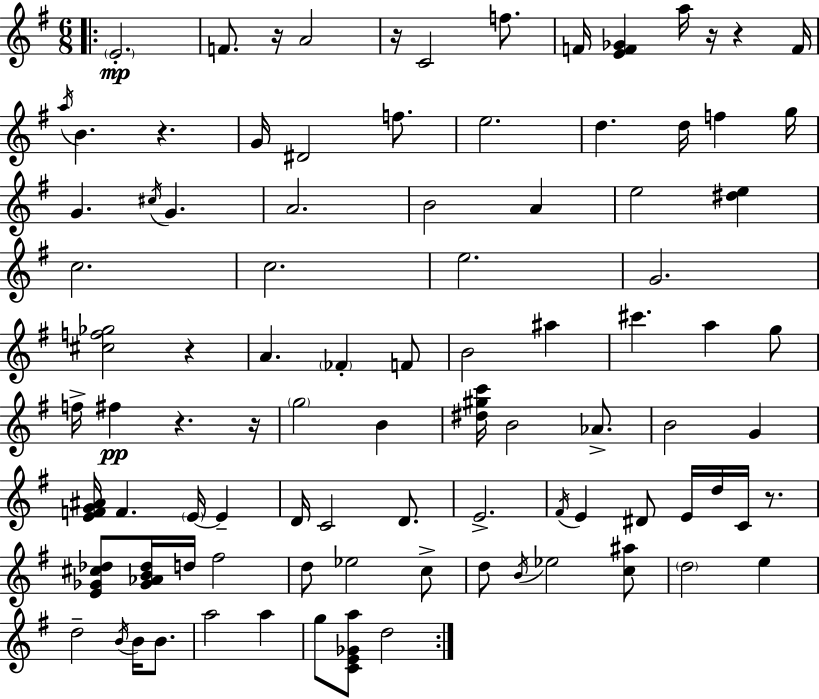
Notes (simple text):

E4/h. F4/e. R/s A4/h R/s C4/h F5/e. F4/s [E4,F4,Gb4]/q A5/s R/s R/q F4/s {A5/s} B4/q. R/q. G4/s D#4/h F5/e. E5/h. D5/q. D5/s F5/q G5/s G4/q. {C#5/s} G4/q. A4/h. B4/h A4/q E5/h [D#5,E5]/q C5/h. C5/h. E5/h. G4/h. [C#5,F5,Gb5]/h R/q A4/q. Fb4/q F4/e B4/h A#5/q C#6/q. A5/q G5/e F5/s F#5/q R/q. R/s G5/h B4/q [D#5,G#5,C6]/s B4/h Ab4/e. B4/h G4/q [E4,F4,G4,A#4]/s F4/q. E4/s E4/q D4/s C4/h D4/e. E4/h. {F#4/s} E4/q D#4/e E4/s D5/s C4/s R/e. [E4,Gb4,C#5,Db5]/e [Gb4,Ab4,B4,Db5]/s D5/s F#5/h D5/e Eb5/h C5/e D5/e {B4/s} Eb5/h [C5,A#5]/e D5/h E5/q D5/h {B4/s} B4/s B4/e. A5/h A5/q G5/e [C4,E4,Gb4,A5]/e D5/h